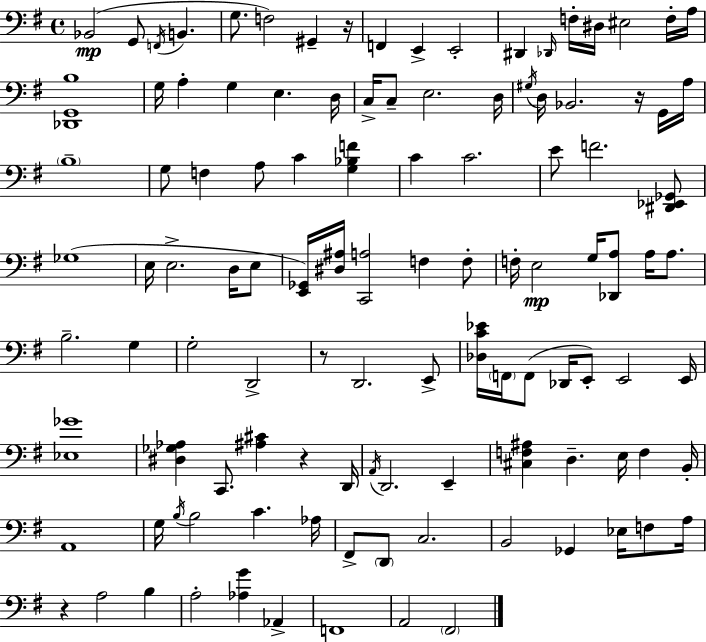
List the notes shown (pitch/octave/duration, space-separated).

Bb2/h G2/e {F2/s} B2/q. G3/e. F3/h G#2/q R/s F2/q E2/q E2/h D#2/q {Db2/s} F3/s D#3/s E#3/h F3/s A3/s [Db2,G2,B3]/w G3/s A3/q G3/q E3/q. D3/s C3/s C3/e E3/h. D3/s {G#3/s} D3/s Bb2/h. R/s G2/s A3/s B3/w G3/e F3/q A3/e C4/q [G3,Bb3,F4]/q C4/q C4/h. E4/e F4/h. [D#2,Eb2,Gb2]/e Gb3/w E3/s E3/h. D3/s E3/e [E2,Gb2]/s [D#3,A#3]/s [C2,A3]/h F3/q F3/e F3/s E3/h G3/s [Db2,A3]/e A3/s A3/e. B3/h. G3/q G3/h D2/h R/e D2/h. E2/e [Db3,C4,Eb4]/s F2/s F2/e Db2/s E2/e E2/h E2/s [Eb3,Gb4]/w [D#3,Gb3,Ab3]/q C2/e. [A#3,C#4]/q R/q D2/s {A2/s} D2/h. E2/q [C#3,F3,A#3]/q D3/q. E3/s F3/q B2/s A2/w G3/s {B3/s} B3/h C4/q. Ab3/s F#2/e D2/e C3/h. B2/h Gb2/q Eb3/s F3/e A3/s R/q A3/h B3/q A3/h [Ab3,G4]/q Ab2/q F2/w A2/h F#2/h